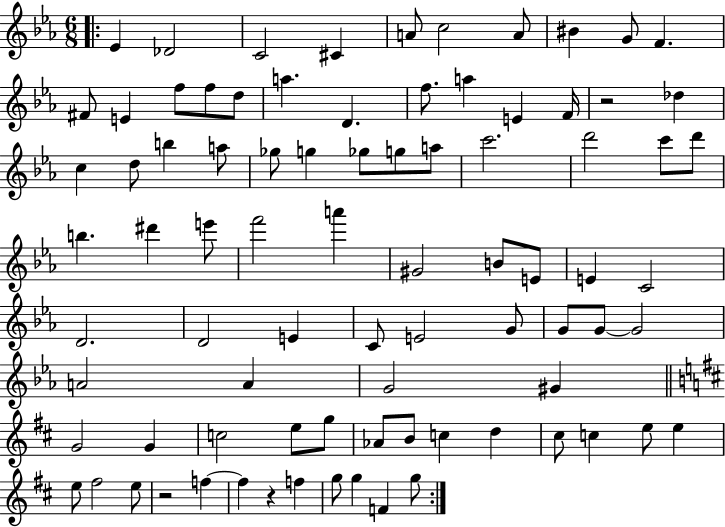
Eb4/q Db4/h C4/h C#4/q A4/e C5/h A4/e B#4/q G4/e F4/q. F#4/e E4/q F5/e F5/e D5/e A5/q. D4/q. F5/e. A5/q E4/q F4/s R/h Db5/q C5/q D5/e B5/q A5/e Gb5/e G5/q Gb5/e G5/e A5/e C6/h. D6/h C6/e D6/e B5/q. D#6/q E6/e F6/h A6/q G#4/h B4/e E4/e E4/q C4/h D4/h. D4/h E4/q C4/e E4/h G4/e G4/e G4/e G4/h A4/h A4/q G4/h G#4/q G4/h G4/q C5/h E5/e G5/e Ab4/e B4/e C5/q D5/q C#5/e C5/q E5/e E5/q E5/e F#5/h E5/e R/h F5/q F5/q R/q F5/q G5/e G5/q F4/q G5/e